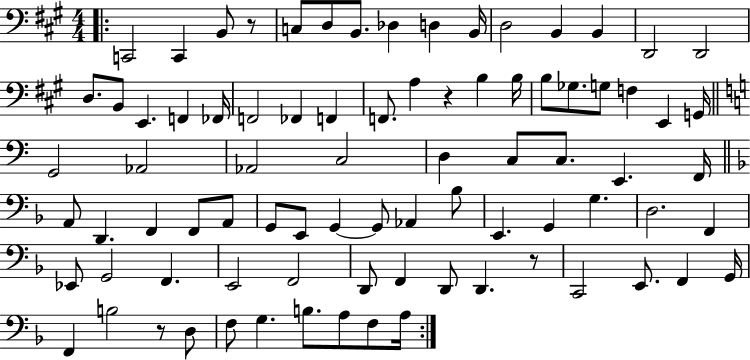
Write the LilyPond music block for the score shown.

{
  \clef bass
  \numericTimeSignature
  \time 4/4
  \key a \major
  \repeat volta 2 { \bar ".|:" c,2 c,4 b,8 r8 | c8 d8 b,8. des4 d4 b,16 | d2 b,4 b,4 | d,2 d,2 | \break d8. b,8 e,4. f,4 fes,16 | f,2 fes,4 f,4 | f,8. a4 r4 b4 b16 | b8 ges8. g8 f4 e,4 g,16 | \break \bar "||" \break \key c \major g,2 aes,2 | aes,2 c2 | d4 c8 c8. e,4. f,16 | \bar "||" \break \key f \major a,8 d,4. f,4 f,8 a,8 | g,8 e,8 g,4~ g,8 aes,4 bes8 | e,4. g,4 g4. | d2. f,4 | \break ees,8 g,2 f,4. | e,2 f,2 | d,8 f,4 d,8 d,4. r8 | c,2 e,8. f,4 g,16 | \break f,4 b2 r8 d8 | f8 g4. b8. a8 f8 a16 | }
}